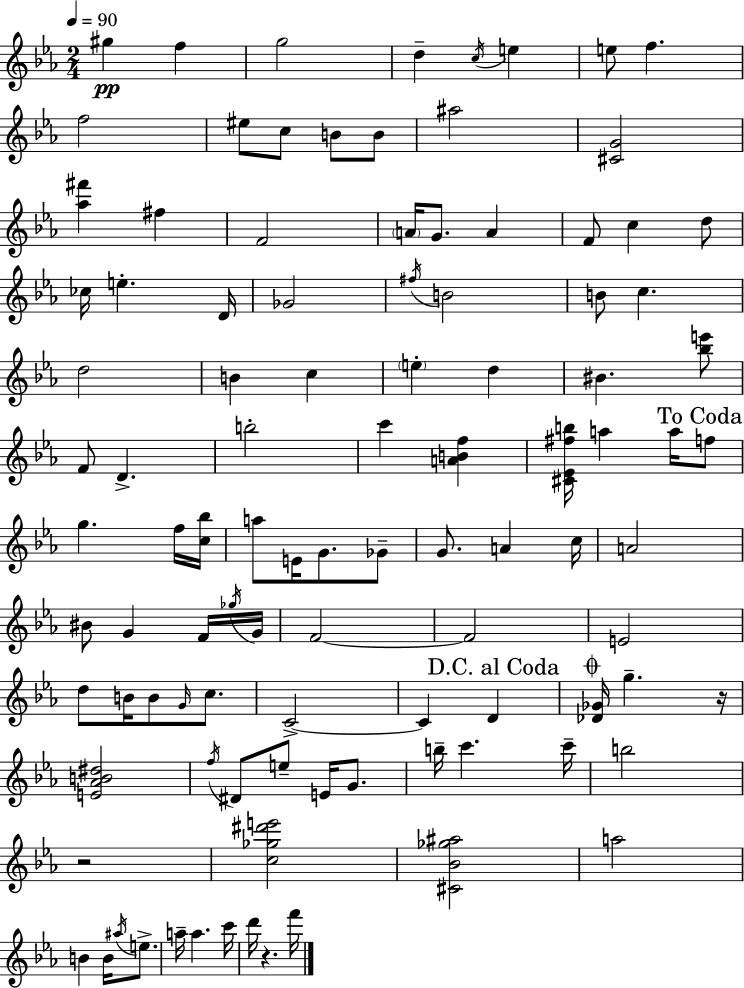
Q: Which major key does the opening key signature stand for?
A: Eb major